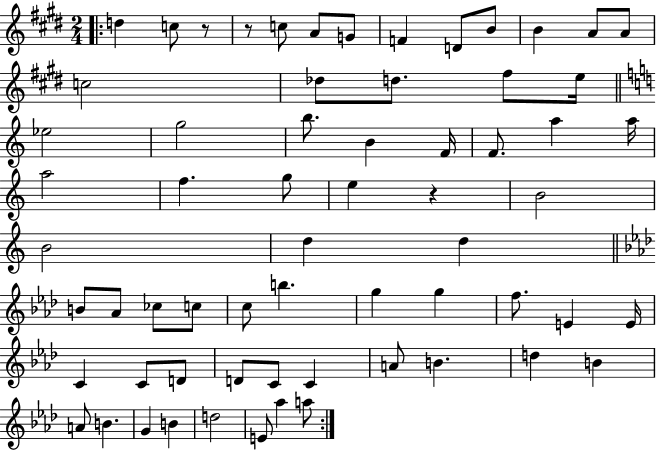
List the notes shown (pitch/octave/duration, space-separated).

D5/q C5/e R/e R/e C5/e A4/e G4/e F4/q D4/e B4/e B4/q A4/e A4/e C5/h Db5/e D5/e. F#5/e E5/s Eb5/h G5/h B5/e. B4/q F4/s F4/e. A5/q A5/s A5/h F5/q. G5/e E5/q R/q B4/h B4/h D5/q D5/q B4/e Ab4/e Cb5/e C5/e C5/e B5/q. G5/q G5/q F5/e. E4/q E4/s C4/q C4/e D4/e D4/e C4/e C4/q A4/e B4/q. D5/q B4/q A4/e B4/q. G4/q B4/q D5/h E4/e Ab5/q A5/e